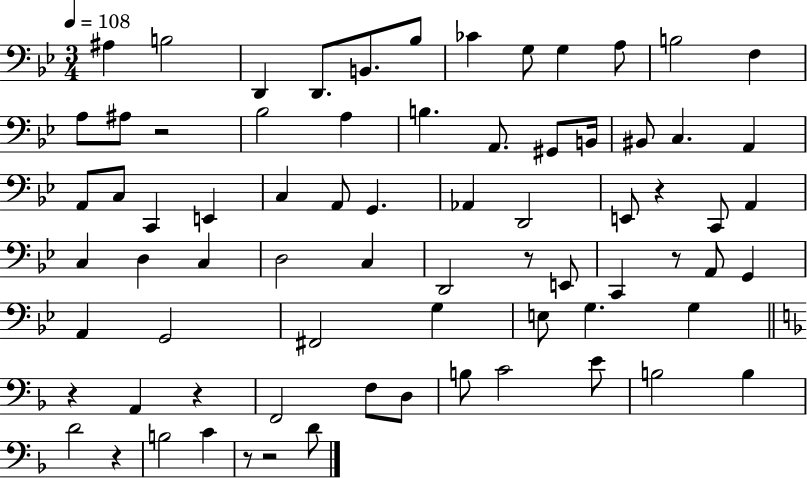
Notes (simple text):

A#3/q B3/h D2/q D2/e. B2/e. Bb3/e Cb4/q G3/e G3/q A3/e B3/h F3/q A3/e A#3/e R/h Bb3/h A3/q B3/q. A2/e. G#2/e B2/s B#2/e C3/q. A2/q A2/e C3/e C2/q E2/q C3/q A2/e G2/q. Ab2/q D2/h E2/e R/q C2/e A2/q C3/q D3/q C3/q D3/h C3/q D2/h R/e E2/e C2/q R/e A2/e G2/q A2/q G2/h F#2/h G3/q E3/e G3/q. G3/q R/q A2/q R/q F2/h F3/e D3/e B3/e C4/h E4/e B3/h B3/q D4/h R/q B3/h C4/q R/e R/h D4/e